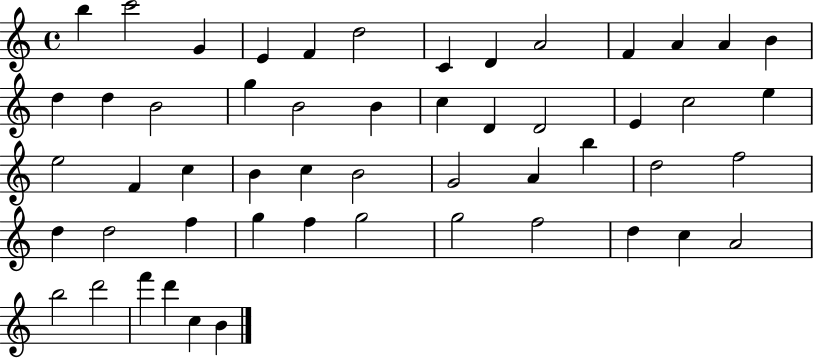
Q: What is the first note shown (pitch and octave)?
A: B5